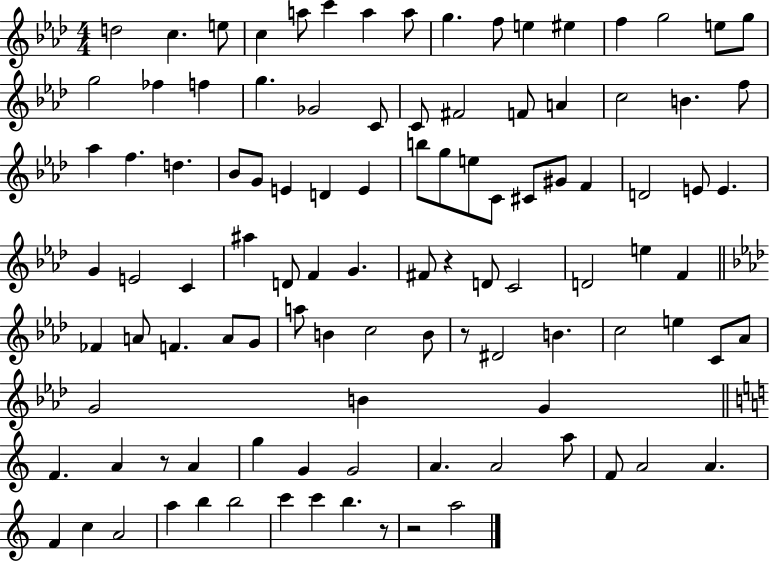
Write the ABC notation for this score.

X:1
T:
M:4/4
L:1/8
K:Ab
=d4 c3 =e | c2 =a c'2 =a2 =a | g3 f =e2 ^e2 | f2 g4 =e g |
g4 _f2 =f2 | g3 _G4 C | C ^F4 =F =A2 | c4 =B3 f |
a2 f3 =d3 | B G =E2 =D2 =E2 | =b g =e C ^C ^G F2 | =D4 =E =E3 |
G2 =E4 C2 | ^a2 =D F2 G3 | ^F z2 =D C4 | =D4 =e2 F2 ||
K:Ab
_F2 =A =F3 =A G | =a =B2 c4 =B | z ^D4 =B3 | c4 =e2 C A |
G4 =B2 G2 ||
K:C
F3 A2 z A2 | g2 G2 G4 | A3 A4 a | F A4 A3 |
F2 c2 A4 | a2 b2 b4 | c'2 c'2 b3 z | z4 a4 |]